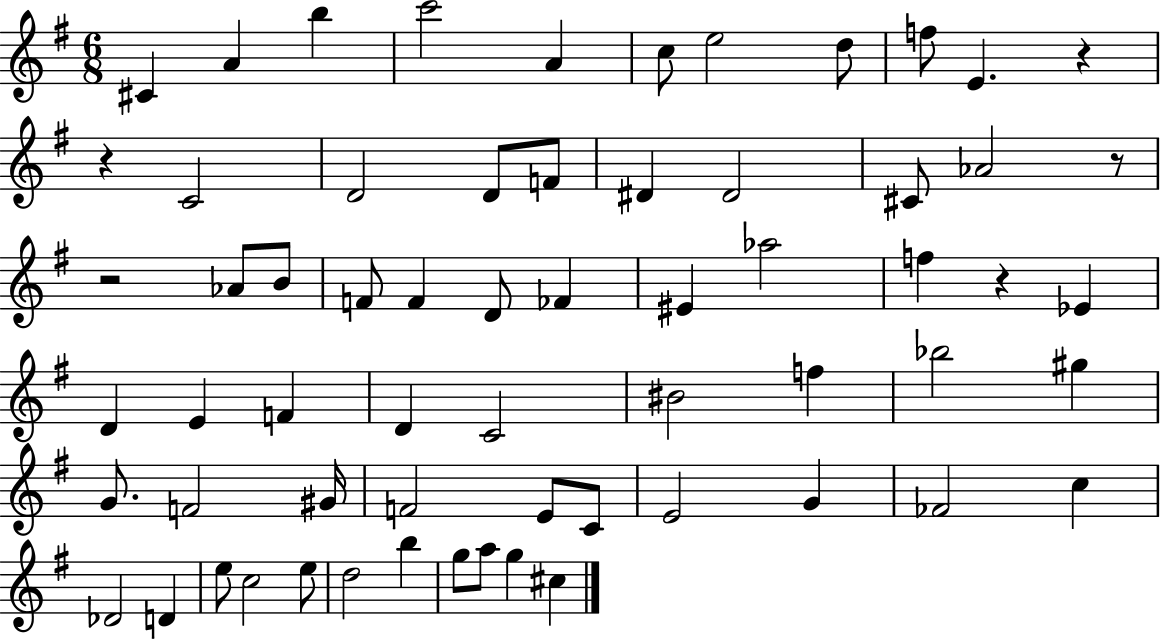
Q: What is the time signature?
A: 6/8